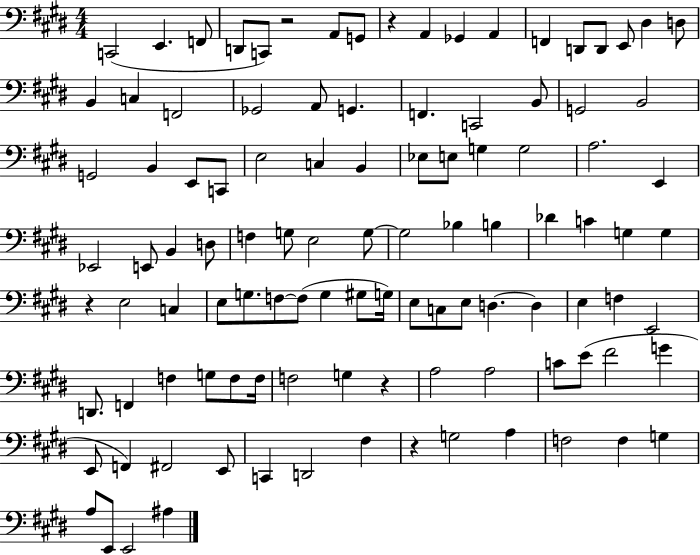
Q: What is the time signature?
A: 4/4